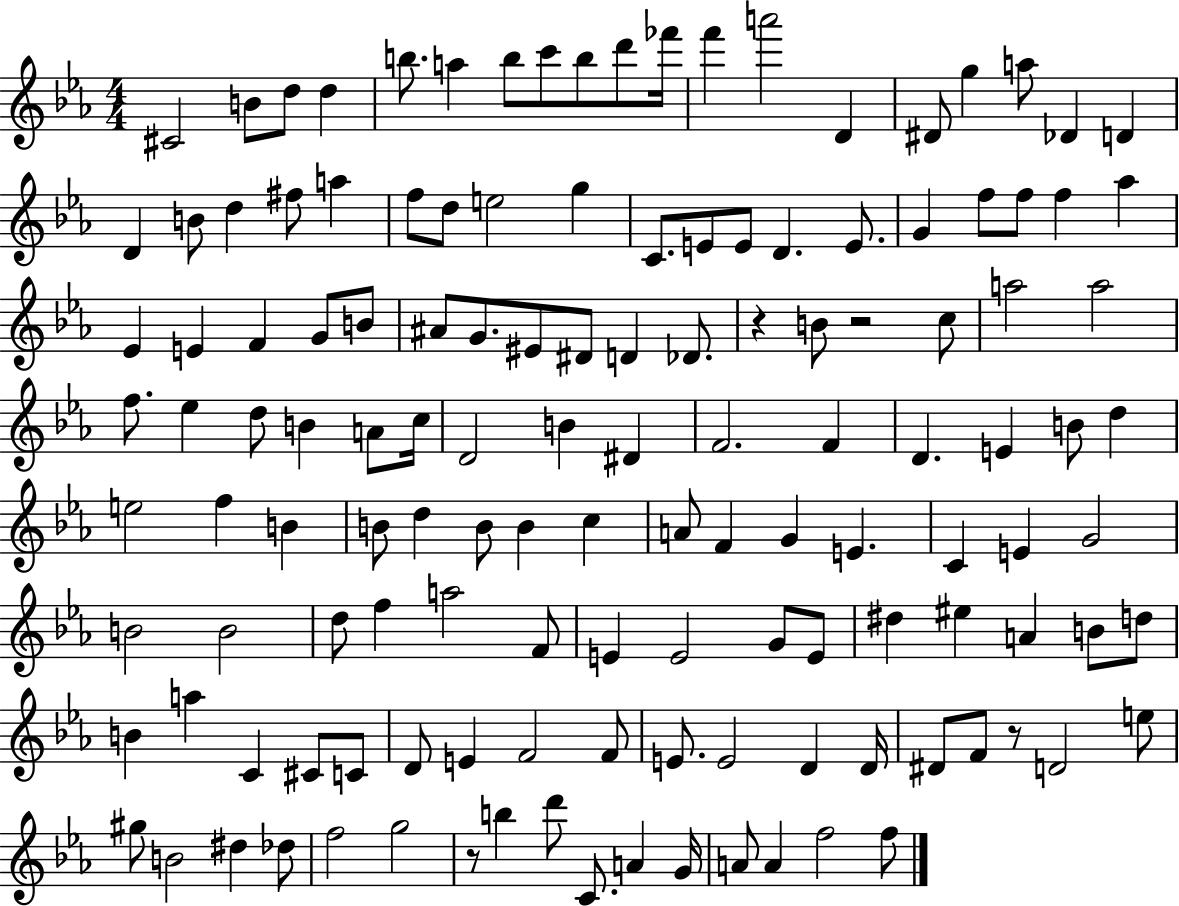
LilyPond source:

{
  \clef treble
  \numericTimeSignature
  \time 4/4
  \key ees \major
  cis'2 b'8 d''8 d''4 | b''8. a''4 b''8 c'''8 b''8 d'''8 fes'''16 | f'''4 a'''2 d'4 | dis'8 g''4 a''8 des'4 d'4 | \break d'4 b'8 d''4 fis''8 a''4 | f''8 d''8 e''2 g''4 | c'8. e'8 e'8 d'4. e'8. | g'4 f''8 f''8 f''4 aes''4 | \break ees'4 e'4 f'4 g'8 b'8 | ais'8 g'8. eis'8 dis'8 d'4 des'8. | r4 b'8 r2 c''8 | a''2 a''2 | \break f''8. ees''4 d''8 b'4 a'8 c''16 | d'2 b'4 dis'4 | f'2. f'4 | d'4. e'4 b'8 d''4 | \break e''2 f''4 b'4 | b'8 d''4 b'8 b'4 c''4 | a'8 f'4 g'4 e'4. | c'4 e'4 g'2 | \break b'2 b'2 | d''8 f''4 a''2 f'8 | e'4 e'2 g'8 e'8 | dis''4 eis''4 a'4 b'8 d''8 | \break b'4 a''4 c'4 cis'8 c'8 | d'8 e'4 f'2 f'8 | e'8. e'2 d'4 d'16 | dis'8 f'8 r8 d'2 e''8 | \break gis''8 b'2 dis''4 des''8 | f''2 g''2 | r8 b''4 d'''8 c'8. a'4 g'16 | a'8 a'4 f''2 f''8 | \break \bar "|."
}